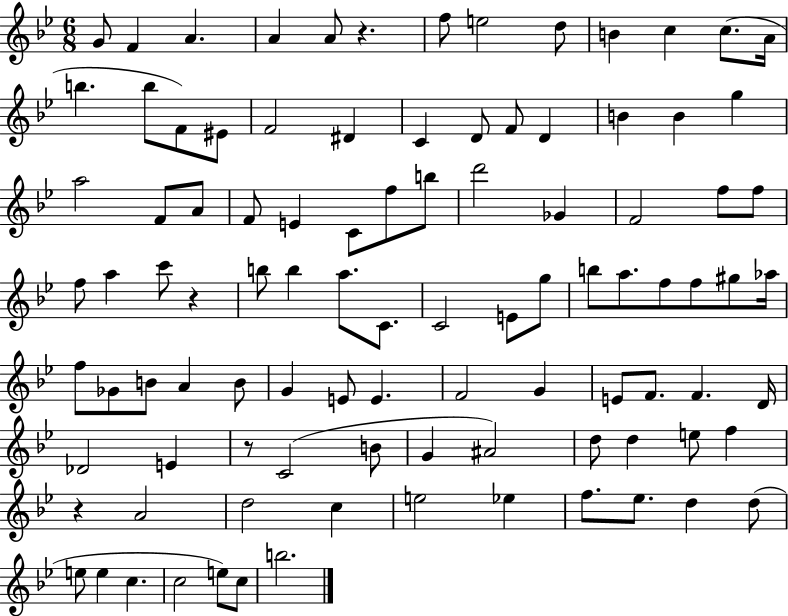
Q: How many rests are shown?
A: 4